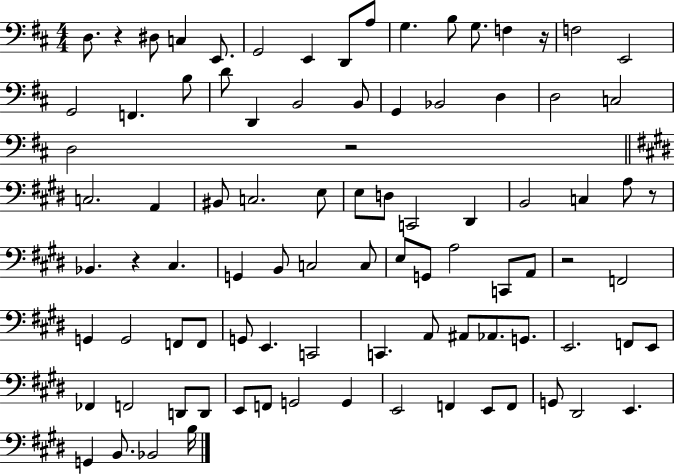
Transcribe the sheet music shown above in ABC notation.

X:1
T:
M:4/4
L:1/8
K:D clef=bass
D,3/2 z2 ^D, =C,2 E,,3/2 | G,,4 E,,2 D,, A, | G,3 B, G,3/2 =F,2 z/2 | =F,4 E,,4 |
G,,4 =F,,3 B, | D D,,2 B,,4 B,, | G,,2 _B,,4 D,2 | D,4 =C,4 |
D,4 z4 ||
K:E clef=bass
=C,6 A,,2 | ^B,, =C,6 E, | E, =D, =C,,4 ^D,,2 | B,,4 =C,2 A, z |
_B,,3 z2 C,3 | =G,,2 B,, =C,4 =C, | E, =G,, A,4 =C,, A,, | z4 =F,,4 |
=G,,2 =G,,4 =F,, =F,, | =G,, E,,3 =C,,4 | =C,,3 A,, ^A,, _A,,3/2 =G,,3/2 | E,,6 =F,, E,, |
_F,,2 =F,,4 =D,, =D,, | E,, =F,, =G,,4 =G,,2 | E,,4 =F,,2 E,, =F,, | =G,, D,,4 E,,3 |
=G,,2 B,,3/2 _B,,4 =B,/2 |]